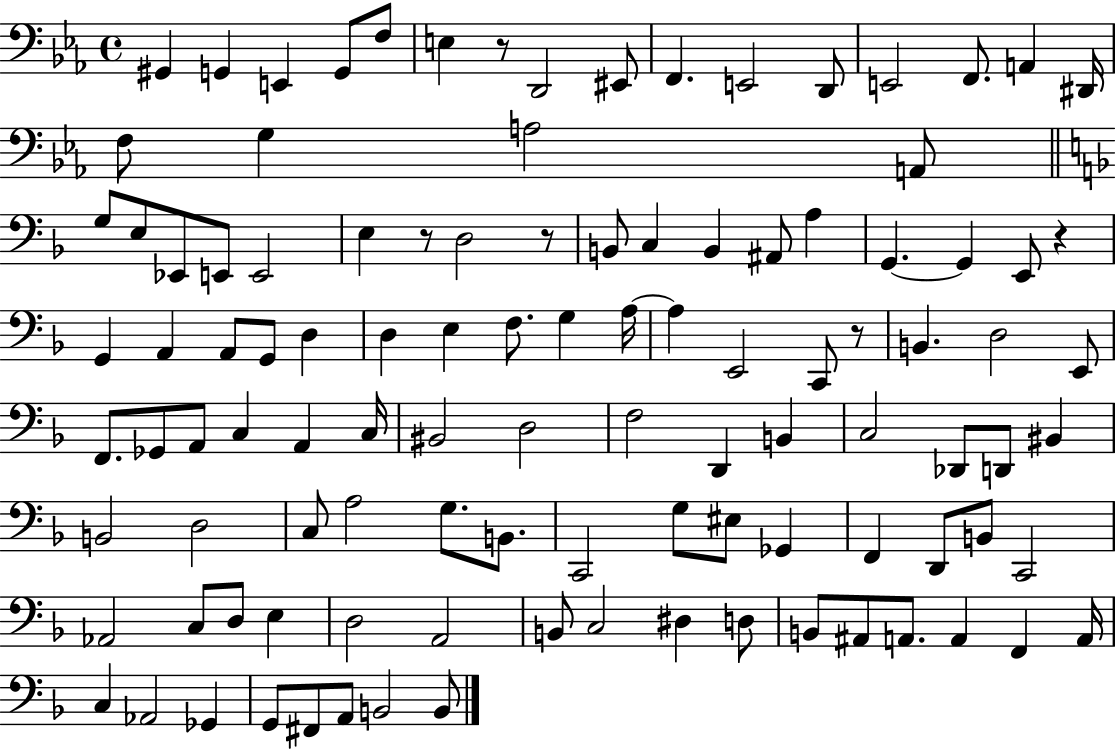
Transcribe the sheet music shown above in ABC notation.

X:1
T:
M:C
L:1/8
K:Eb clef=bass
^G,,2 =G,,2 =E,,2 =G,, F, | =E,2 z D,,4 ^E,, | F,,3 =E,,4 D,, | =E,,4 F,,3/2 =A,,2 ^D,,/2 |
F, G,2 =A,4 =A,, ||
K:Dm clef=bass
G, E, _E,, =E,, =E,,4 | E,2 z D,4 z | =B,, C,2 =B,,2 ^A,, =A,2 | G,,3- G,,2 E,, z2 |
G,,2 A,,2 A,, G,, D,2 | D,2 E,2 F,3/2 G,2 A,/2- | A,2 E,,4 C,, z | =B,,3 D,4 E,, |
F,,3/2 _G,, A,, C,2 A,,2 C,/2 | ^B,,4 D,4 | F,4 D,,2 =B,,2 | C,4 _D,, =D,, ^B,,2 |
=B,,4 D,4 | C, A,4 G,3/2 =B,,3/2 | C,,4 G, ^E, _G,,2 | F,,2 D,, =B,, C,,4 |
_A,,4 C, D, E,2 | D,4 A,,4 | =B,, C,4 ^D,2 =D, | =B,, ^A,, =A,,3/2 =A,,2 F,,2 =A,,/2 |
C,2 _A,,4 _G,,2 | G,, ^F,, A,, =B,,4 =B,, |]